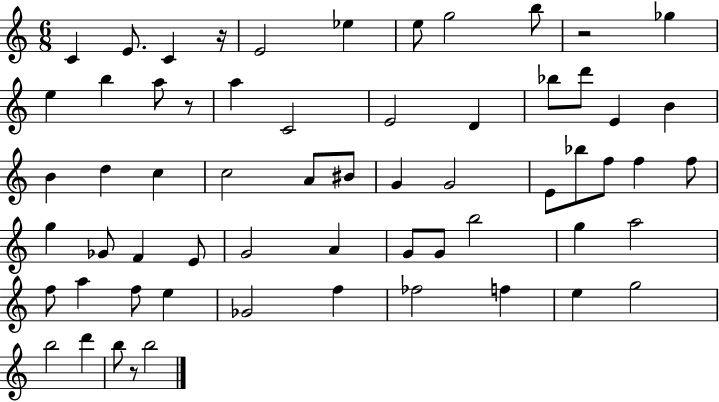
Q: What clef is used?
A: treble